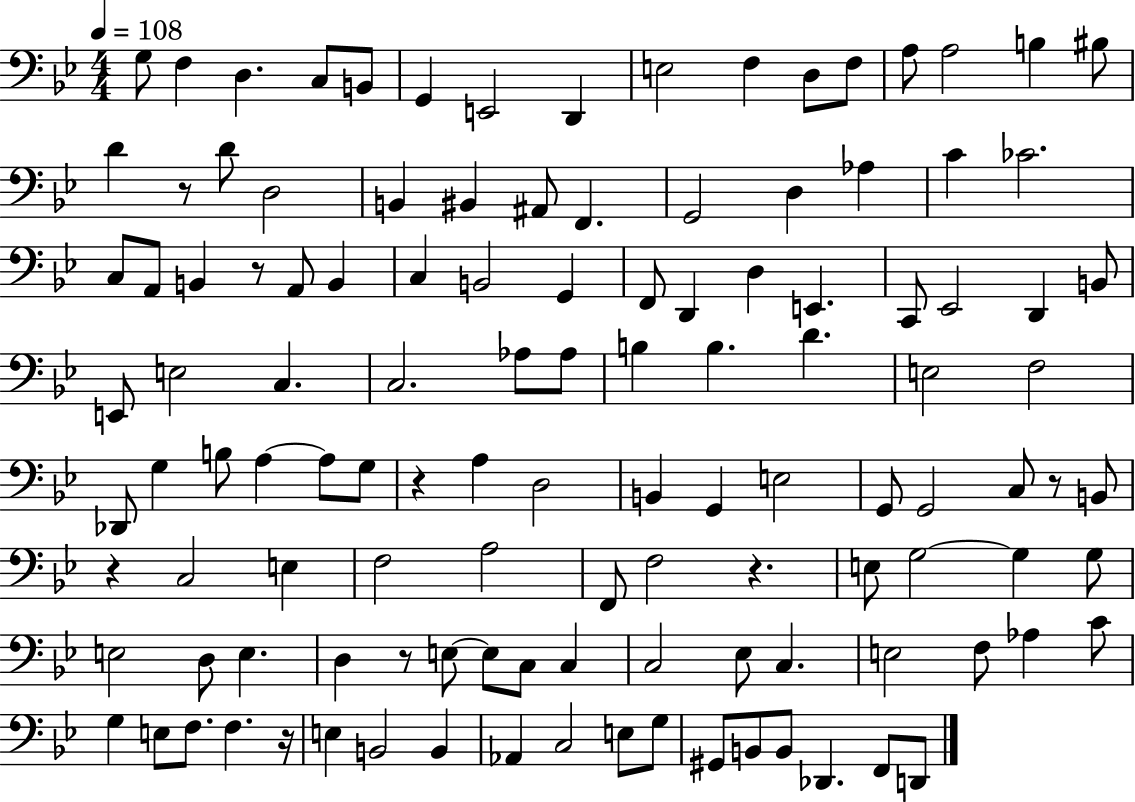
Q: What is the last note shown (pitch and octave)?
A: D2